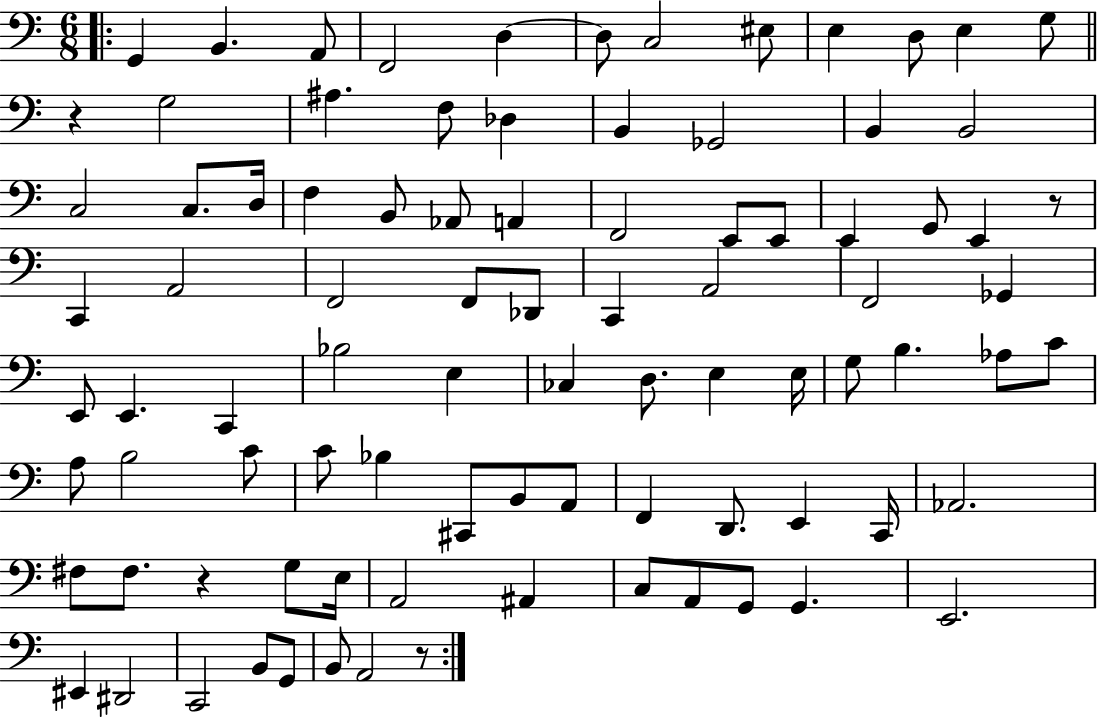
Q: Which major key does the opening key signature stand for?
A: C major